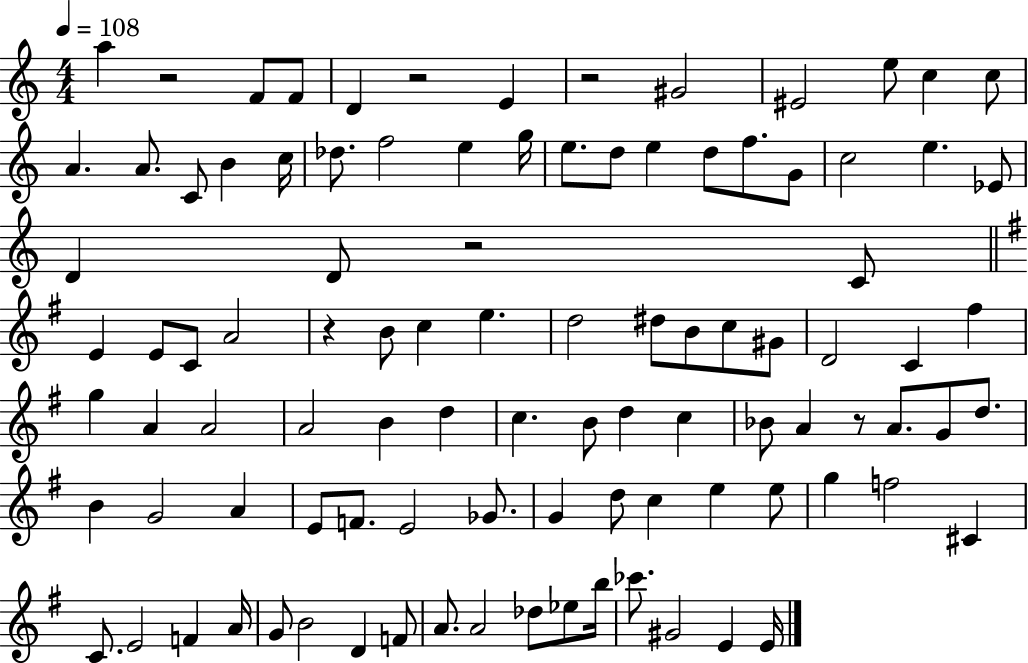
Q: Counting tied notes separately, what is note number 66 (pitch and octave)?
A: F4